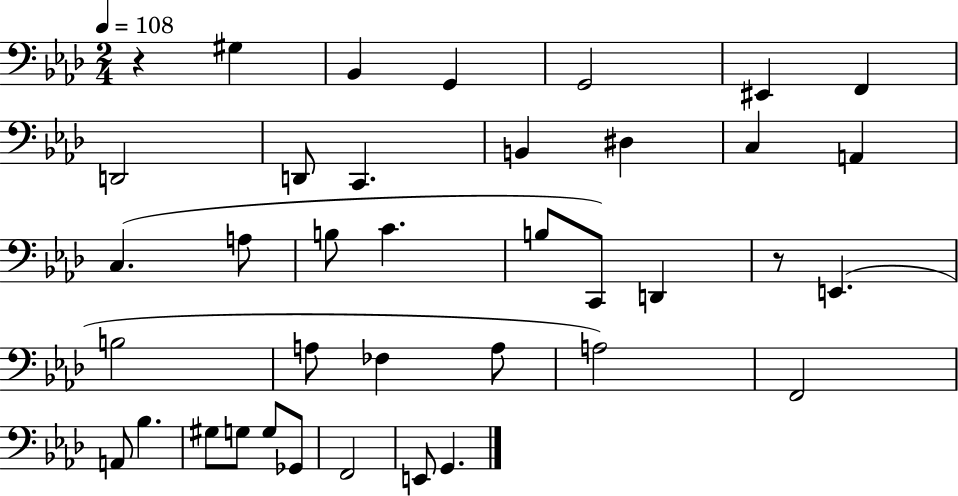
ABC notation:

X:1
T:
M:2/4
L:1/8
Q:1/4=108
K:Ab clef=bass
z2 ^G,2 | B,,2 G,,2 | G,,4 | ^E,,2 F,,2 |
=D,,4 | =D,, C,,3 | =B,,2 ^D,2 | C,2 =A,,2 |
(C,3 =A, | =B, C3 | =B, C,,) =D,,2 | z (=E,,3 |
=B,4 | =A, _F,2 =A, | =A,4) | F,,4 |
=A,, B,3 | ^G, =G, =G, _G,, | F,,4 | =E,, G,,3 |]